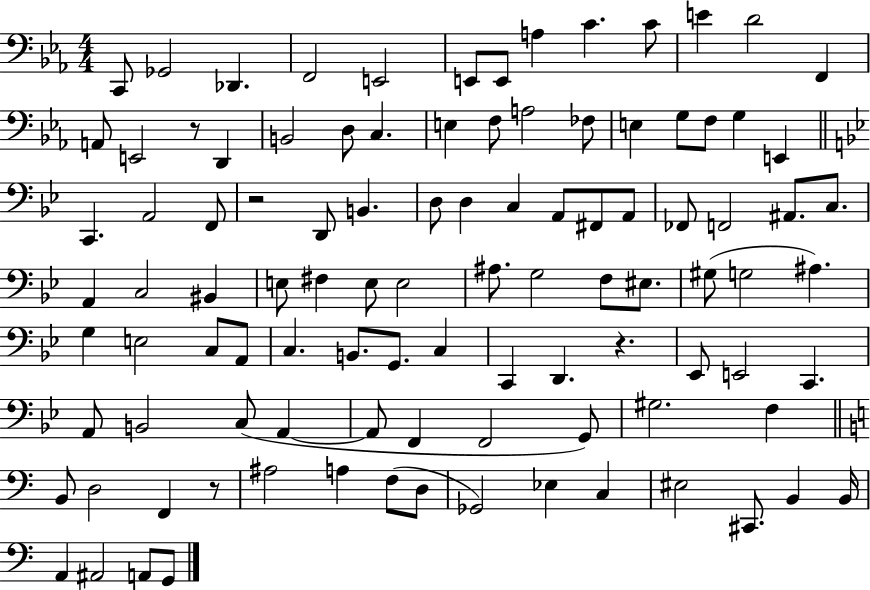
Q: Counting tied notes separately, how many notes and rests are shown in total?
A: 102